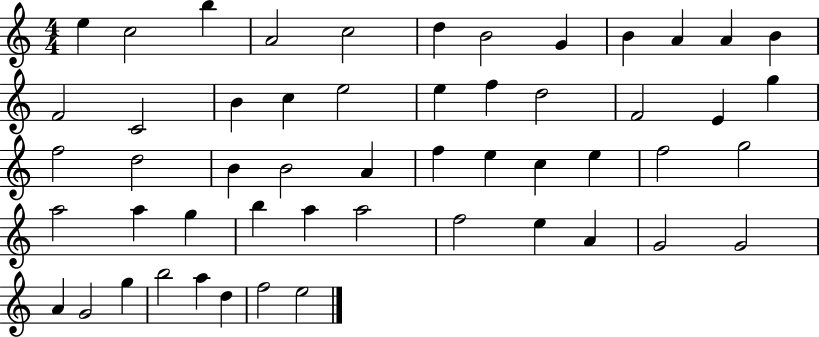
{
  \clef treble
  \numericTimeSignature
  \time 4/4
  \key c \major
  e''4 c''2 b''4 | a'2 c''2 | d''4 b'2 g'4 | b'4 a'4 a'4 b'4 | \break f'2 c'2 | b'4 c''4 e''2 | e''4 f''4 d''2 | f'2 e'4 g''4 | \break f''2 d''2 | b'4 b'2 a'4 | f''4 e''4 c''4 e''4 | f''2 g''2 | \break a''2 a''4 g''4 | b''4 a''4 a''2 | f''2 e''4 a'4 | g'2 g'2 | \break a'4 g'2 g''4 | b''2 a''4 d''4 | f''2 e''2 | \bar "|."
}